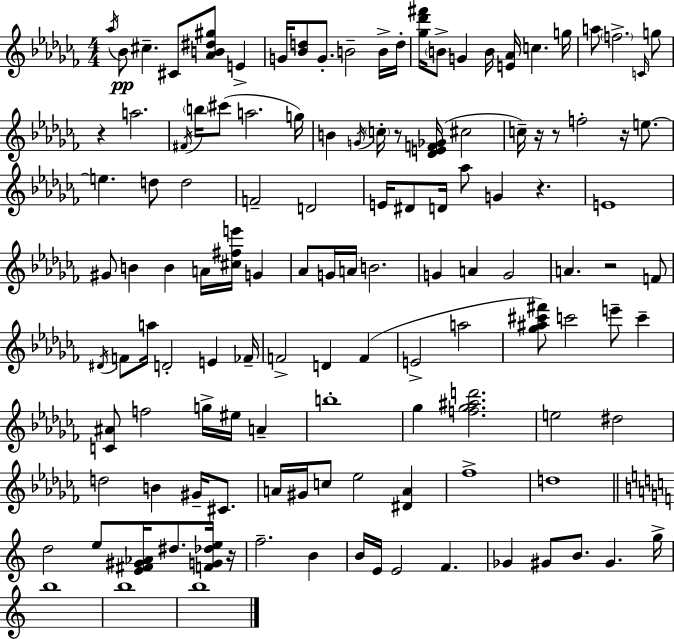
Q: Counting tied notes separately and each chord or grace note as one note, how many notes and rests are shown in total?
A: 126